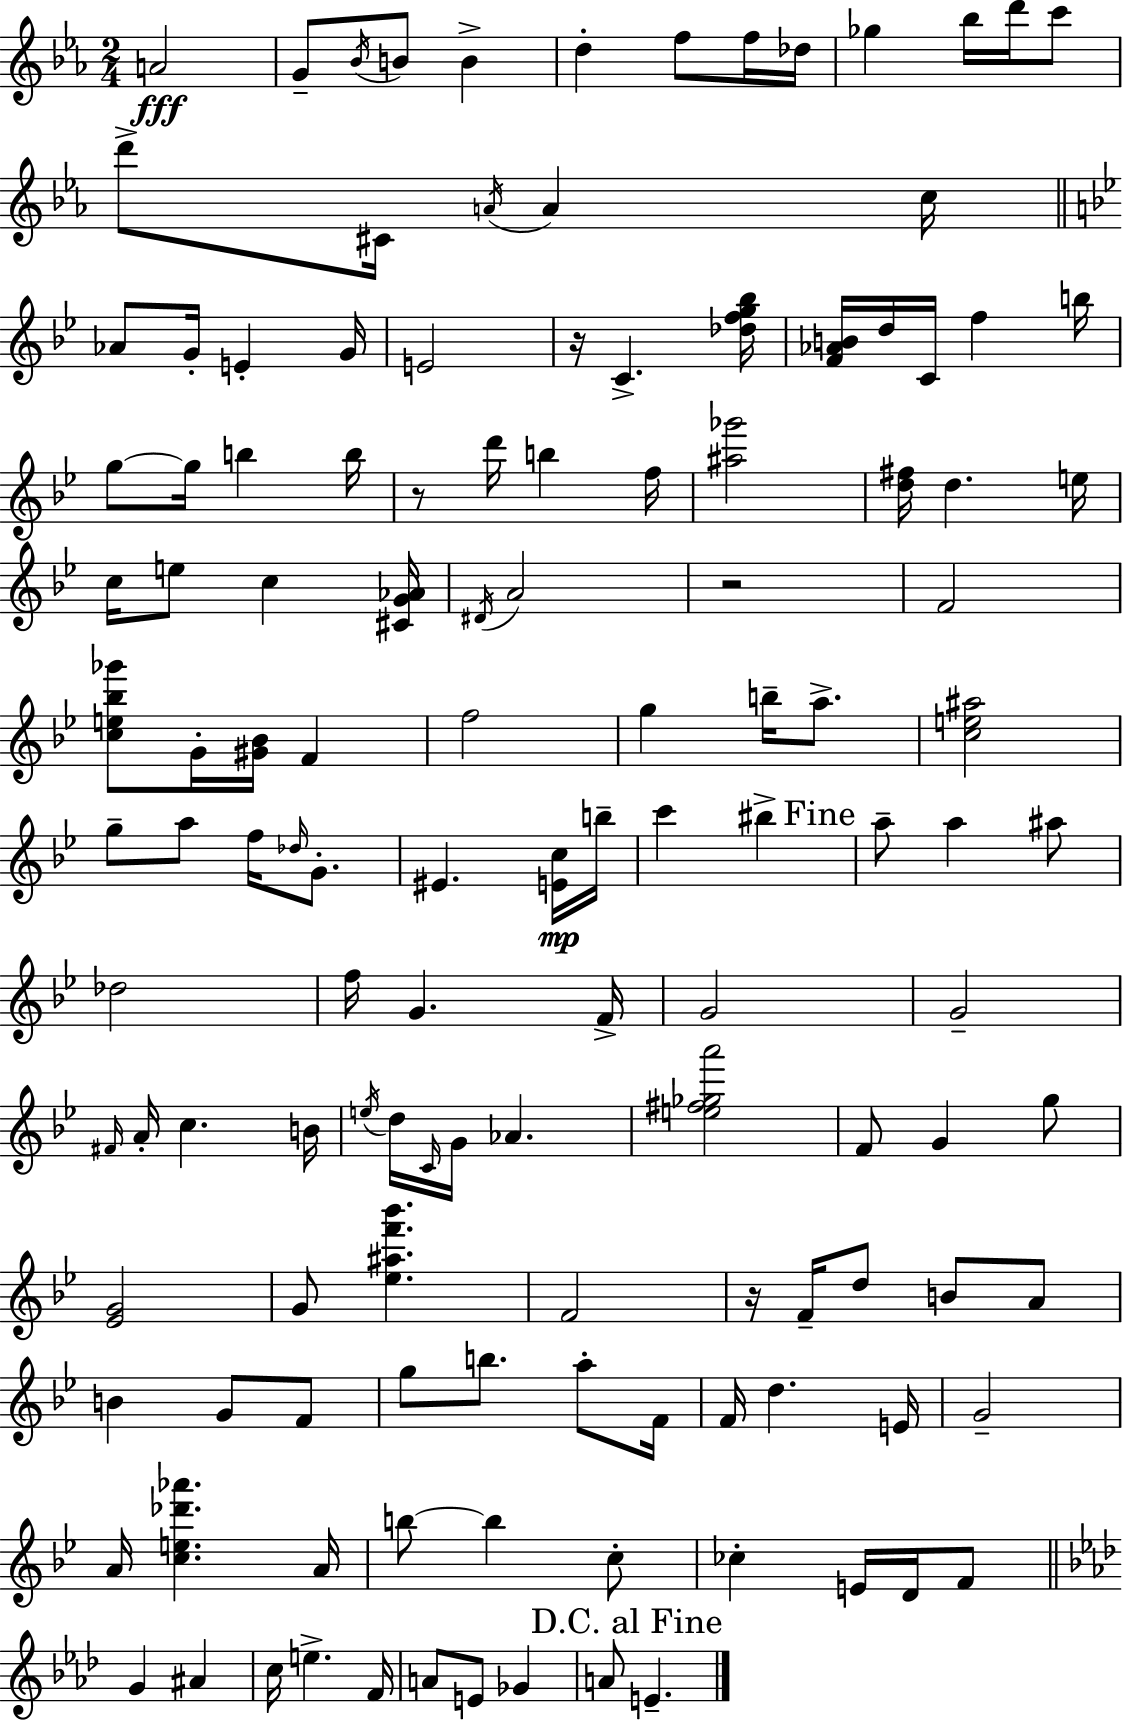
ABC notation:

X:1
T:
M:2/4
L:1/8
K:Cm
!fff!=A4 | !tenuto!G {/B/2} =B !accent!=B2 | .d2 f f/2 _d/2 | _g2 b/2 d'/2 c' |
!accent!d' ^C/2 {/=A/2} =A2 =c/2 ||
K:Bb
_A .G/2 .=E2 G/2 | =E4 | z/2 !accent!C3 [_dfgb]/2 | [F_A=B]/2 d/2 C/2 f2 =b/2 |
g- g/2 =b2 =b/2 | z d'/2 =b2 f/2 | [^a_g']4 | [d^f]/2 d3 =e/2 |
c/2 =e c2 [^CG_A]/2 | {/^D/2} A4 | z4 | F4 |
[c=eb_g'] .=G/2 [^GB]/2 F2 | f4 | g2 !tenuto!=b/2 !accent!a3/2 | [c=e^a]4 |
!tenuto!g a f/2 {_d/2} .G3/2 | ^E3 !mp![=Ec]/2 !tenuto!=b/2 | c'2 !accent!^b2 "^Fine"| !tenuto!a a2 ^a |
_d4 | f/2 G3 !accent!F/2 | G4 | !tenuto!G4 |
{^F/2} .A/2 c3 =B/2 | {/=e/2} d/2 {C/2} G/2 _A3 | [=e^f_ga']4 | F G2 g |
[EG]4 | G [e^af'b']3 | F4 | z/2 !tenuto!F/2 d =B A |
=B2 G F | g =b3/2 .a F/2 | F/2 d3 =E/2 | !tenuto!G4 |
A/2 [c=e_d'_a']3 =A/2 | =b- =b2 .c | ._c2 =E/2 D/2 F ||
K:Fm
G2 ^A2 | c/2 !accent!=e3 F/2 | =A =E _G2 | =A !tenuto!=E3 "^D.C. al Fine"|]